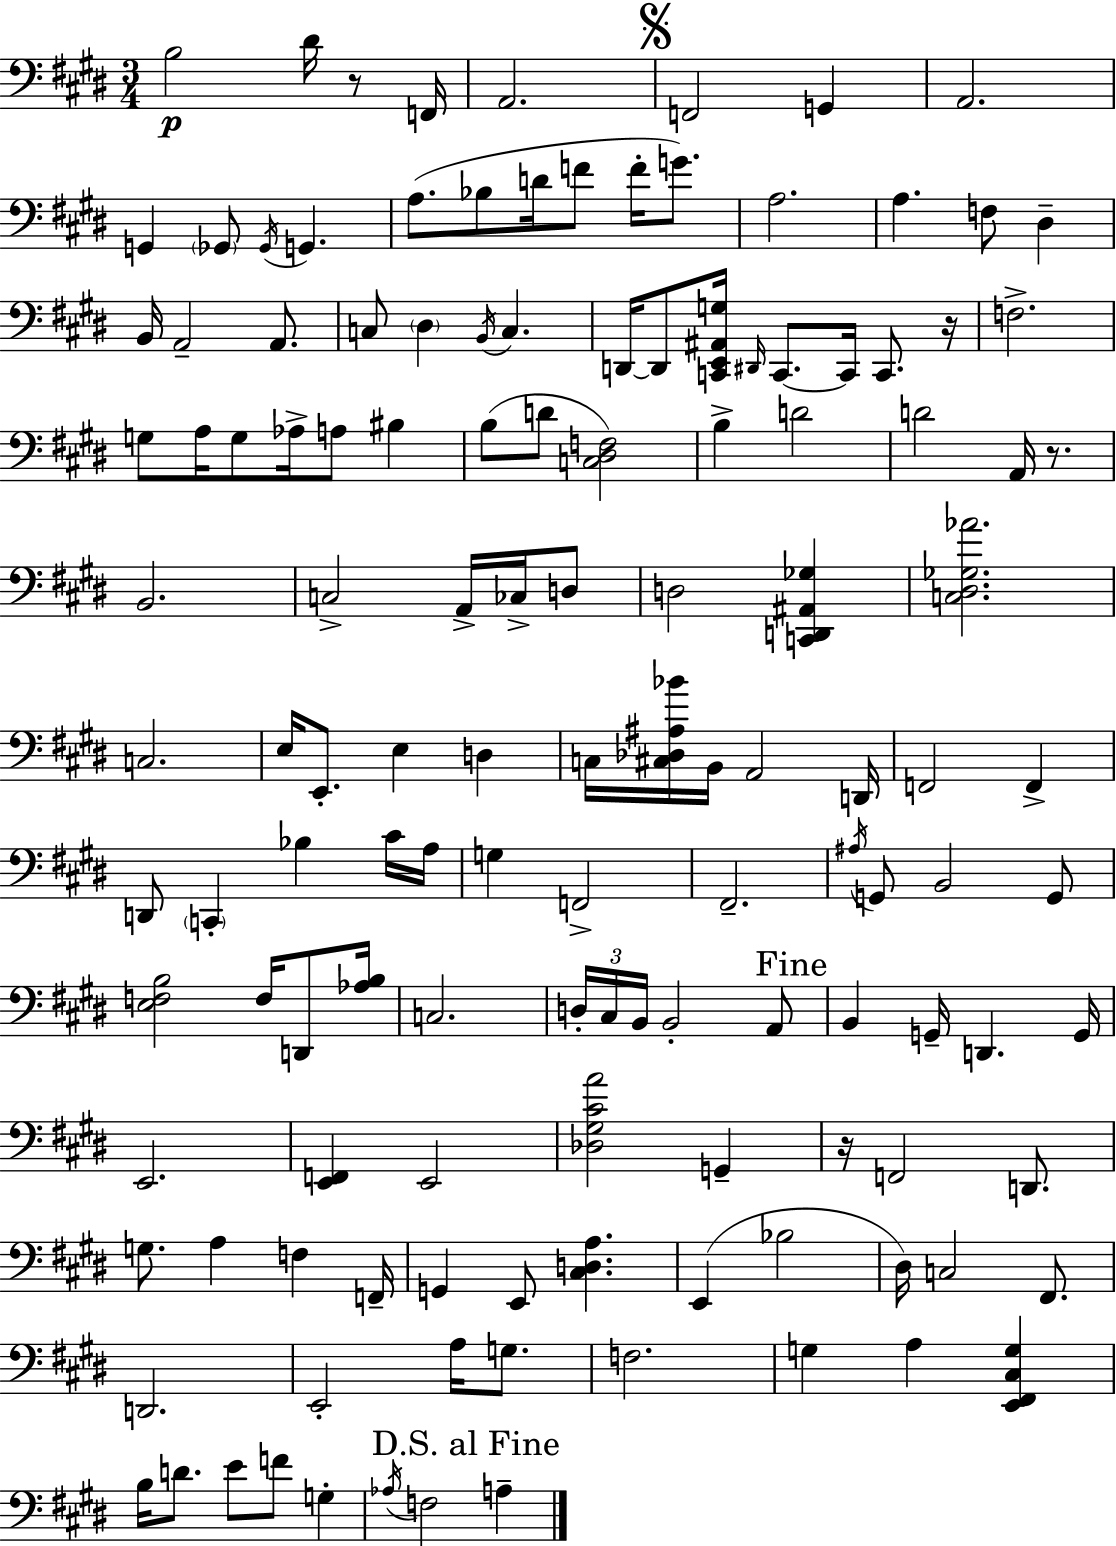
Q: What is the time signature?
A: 3/4